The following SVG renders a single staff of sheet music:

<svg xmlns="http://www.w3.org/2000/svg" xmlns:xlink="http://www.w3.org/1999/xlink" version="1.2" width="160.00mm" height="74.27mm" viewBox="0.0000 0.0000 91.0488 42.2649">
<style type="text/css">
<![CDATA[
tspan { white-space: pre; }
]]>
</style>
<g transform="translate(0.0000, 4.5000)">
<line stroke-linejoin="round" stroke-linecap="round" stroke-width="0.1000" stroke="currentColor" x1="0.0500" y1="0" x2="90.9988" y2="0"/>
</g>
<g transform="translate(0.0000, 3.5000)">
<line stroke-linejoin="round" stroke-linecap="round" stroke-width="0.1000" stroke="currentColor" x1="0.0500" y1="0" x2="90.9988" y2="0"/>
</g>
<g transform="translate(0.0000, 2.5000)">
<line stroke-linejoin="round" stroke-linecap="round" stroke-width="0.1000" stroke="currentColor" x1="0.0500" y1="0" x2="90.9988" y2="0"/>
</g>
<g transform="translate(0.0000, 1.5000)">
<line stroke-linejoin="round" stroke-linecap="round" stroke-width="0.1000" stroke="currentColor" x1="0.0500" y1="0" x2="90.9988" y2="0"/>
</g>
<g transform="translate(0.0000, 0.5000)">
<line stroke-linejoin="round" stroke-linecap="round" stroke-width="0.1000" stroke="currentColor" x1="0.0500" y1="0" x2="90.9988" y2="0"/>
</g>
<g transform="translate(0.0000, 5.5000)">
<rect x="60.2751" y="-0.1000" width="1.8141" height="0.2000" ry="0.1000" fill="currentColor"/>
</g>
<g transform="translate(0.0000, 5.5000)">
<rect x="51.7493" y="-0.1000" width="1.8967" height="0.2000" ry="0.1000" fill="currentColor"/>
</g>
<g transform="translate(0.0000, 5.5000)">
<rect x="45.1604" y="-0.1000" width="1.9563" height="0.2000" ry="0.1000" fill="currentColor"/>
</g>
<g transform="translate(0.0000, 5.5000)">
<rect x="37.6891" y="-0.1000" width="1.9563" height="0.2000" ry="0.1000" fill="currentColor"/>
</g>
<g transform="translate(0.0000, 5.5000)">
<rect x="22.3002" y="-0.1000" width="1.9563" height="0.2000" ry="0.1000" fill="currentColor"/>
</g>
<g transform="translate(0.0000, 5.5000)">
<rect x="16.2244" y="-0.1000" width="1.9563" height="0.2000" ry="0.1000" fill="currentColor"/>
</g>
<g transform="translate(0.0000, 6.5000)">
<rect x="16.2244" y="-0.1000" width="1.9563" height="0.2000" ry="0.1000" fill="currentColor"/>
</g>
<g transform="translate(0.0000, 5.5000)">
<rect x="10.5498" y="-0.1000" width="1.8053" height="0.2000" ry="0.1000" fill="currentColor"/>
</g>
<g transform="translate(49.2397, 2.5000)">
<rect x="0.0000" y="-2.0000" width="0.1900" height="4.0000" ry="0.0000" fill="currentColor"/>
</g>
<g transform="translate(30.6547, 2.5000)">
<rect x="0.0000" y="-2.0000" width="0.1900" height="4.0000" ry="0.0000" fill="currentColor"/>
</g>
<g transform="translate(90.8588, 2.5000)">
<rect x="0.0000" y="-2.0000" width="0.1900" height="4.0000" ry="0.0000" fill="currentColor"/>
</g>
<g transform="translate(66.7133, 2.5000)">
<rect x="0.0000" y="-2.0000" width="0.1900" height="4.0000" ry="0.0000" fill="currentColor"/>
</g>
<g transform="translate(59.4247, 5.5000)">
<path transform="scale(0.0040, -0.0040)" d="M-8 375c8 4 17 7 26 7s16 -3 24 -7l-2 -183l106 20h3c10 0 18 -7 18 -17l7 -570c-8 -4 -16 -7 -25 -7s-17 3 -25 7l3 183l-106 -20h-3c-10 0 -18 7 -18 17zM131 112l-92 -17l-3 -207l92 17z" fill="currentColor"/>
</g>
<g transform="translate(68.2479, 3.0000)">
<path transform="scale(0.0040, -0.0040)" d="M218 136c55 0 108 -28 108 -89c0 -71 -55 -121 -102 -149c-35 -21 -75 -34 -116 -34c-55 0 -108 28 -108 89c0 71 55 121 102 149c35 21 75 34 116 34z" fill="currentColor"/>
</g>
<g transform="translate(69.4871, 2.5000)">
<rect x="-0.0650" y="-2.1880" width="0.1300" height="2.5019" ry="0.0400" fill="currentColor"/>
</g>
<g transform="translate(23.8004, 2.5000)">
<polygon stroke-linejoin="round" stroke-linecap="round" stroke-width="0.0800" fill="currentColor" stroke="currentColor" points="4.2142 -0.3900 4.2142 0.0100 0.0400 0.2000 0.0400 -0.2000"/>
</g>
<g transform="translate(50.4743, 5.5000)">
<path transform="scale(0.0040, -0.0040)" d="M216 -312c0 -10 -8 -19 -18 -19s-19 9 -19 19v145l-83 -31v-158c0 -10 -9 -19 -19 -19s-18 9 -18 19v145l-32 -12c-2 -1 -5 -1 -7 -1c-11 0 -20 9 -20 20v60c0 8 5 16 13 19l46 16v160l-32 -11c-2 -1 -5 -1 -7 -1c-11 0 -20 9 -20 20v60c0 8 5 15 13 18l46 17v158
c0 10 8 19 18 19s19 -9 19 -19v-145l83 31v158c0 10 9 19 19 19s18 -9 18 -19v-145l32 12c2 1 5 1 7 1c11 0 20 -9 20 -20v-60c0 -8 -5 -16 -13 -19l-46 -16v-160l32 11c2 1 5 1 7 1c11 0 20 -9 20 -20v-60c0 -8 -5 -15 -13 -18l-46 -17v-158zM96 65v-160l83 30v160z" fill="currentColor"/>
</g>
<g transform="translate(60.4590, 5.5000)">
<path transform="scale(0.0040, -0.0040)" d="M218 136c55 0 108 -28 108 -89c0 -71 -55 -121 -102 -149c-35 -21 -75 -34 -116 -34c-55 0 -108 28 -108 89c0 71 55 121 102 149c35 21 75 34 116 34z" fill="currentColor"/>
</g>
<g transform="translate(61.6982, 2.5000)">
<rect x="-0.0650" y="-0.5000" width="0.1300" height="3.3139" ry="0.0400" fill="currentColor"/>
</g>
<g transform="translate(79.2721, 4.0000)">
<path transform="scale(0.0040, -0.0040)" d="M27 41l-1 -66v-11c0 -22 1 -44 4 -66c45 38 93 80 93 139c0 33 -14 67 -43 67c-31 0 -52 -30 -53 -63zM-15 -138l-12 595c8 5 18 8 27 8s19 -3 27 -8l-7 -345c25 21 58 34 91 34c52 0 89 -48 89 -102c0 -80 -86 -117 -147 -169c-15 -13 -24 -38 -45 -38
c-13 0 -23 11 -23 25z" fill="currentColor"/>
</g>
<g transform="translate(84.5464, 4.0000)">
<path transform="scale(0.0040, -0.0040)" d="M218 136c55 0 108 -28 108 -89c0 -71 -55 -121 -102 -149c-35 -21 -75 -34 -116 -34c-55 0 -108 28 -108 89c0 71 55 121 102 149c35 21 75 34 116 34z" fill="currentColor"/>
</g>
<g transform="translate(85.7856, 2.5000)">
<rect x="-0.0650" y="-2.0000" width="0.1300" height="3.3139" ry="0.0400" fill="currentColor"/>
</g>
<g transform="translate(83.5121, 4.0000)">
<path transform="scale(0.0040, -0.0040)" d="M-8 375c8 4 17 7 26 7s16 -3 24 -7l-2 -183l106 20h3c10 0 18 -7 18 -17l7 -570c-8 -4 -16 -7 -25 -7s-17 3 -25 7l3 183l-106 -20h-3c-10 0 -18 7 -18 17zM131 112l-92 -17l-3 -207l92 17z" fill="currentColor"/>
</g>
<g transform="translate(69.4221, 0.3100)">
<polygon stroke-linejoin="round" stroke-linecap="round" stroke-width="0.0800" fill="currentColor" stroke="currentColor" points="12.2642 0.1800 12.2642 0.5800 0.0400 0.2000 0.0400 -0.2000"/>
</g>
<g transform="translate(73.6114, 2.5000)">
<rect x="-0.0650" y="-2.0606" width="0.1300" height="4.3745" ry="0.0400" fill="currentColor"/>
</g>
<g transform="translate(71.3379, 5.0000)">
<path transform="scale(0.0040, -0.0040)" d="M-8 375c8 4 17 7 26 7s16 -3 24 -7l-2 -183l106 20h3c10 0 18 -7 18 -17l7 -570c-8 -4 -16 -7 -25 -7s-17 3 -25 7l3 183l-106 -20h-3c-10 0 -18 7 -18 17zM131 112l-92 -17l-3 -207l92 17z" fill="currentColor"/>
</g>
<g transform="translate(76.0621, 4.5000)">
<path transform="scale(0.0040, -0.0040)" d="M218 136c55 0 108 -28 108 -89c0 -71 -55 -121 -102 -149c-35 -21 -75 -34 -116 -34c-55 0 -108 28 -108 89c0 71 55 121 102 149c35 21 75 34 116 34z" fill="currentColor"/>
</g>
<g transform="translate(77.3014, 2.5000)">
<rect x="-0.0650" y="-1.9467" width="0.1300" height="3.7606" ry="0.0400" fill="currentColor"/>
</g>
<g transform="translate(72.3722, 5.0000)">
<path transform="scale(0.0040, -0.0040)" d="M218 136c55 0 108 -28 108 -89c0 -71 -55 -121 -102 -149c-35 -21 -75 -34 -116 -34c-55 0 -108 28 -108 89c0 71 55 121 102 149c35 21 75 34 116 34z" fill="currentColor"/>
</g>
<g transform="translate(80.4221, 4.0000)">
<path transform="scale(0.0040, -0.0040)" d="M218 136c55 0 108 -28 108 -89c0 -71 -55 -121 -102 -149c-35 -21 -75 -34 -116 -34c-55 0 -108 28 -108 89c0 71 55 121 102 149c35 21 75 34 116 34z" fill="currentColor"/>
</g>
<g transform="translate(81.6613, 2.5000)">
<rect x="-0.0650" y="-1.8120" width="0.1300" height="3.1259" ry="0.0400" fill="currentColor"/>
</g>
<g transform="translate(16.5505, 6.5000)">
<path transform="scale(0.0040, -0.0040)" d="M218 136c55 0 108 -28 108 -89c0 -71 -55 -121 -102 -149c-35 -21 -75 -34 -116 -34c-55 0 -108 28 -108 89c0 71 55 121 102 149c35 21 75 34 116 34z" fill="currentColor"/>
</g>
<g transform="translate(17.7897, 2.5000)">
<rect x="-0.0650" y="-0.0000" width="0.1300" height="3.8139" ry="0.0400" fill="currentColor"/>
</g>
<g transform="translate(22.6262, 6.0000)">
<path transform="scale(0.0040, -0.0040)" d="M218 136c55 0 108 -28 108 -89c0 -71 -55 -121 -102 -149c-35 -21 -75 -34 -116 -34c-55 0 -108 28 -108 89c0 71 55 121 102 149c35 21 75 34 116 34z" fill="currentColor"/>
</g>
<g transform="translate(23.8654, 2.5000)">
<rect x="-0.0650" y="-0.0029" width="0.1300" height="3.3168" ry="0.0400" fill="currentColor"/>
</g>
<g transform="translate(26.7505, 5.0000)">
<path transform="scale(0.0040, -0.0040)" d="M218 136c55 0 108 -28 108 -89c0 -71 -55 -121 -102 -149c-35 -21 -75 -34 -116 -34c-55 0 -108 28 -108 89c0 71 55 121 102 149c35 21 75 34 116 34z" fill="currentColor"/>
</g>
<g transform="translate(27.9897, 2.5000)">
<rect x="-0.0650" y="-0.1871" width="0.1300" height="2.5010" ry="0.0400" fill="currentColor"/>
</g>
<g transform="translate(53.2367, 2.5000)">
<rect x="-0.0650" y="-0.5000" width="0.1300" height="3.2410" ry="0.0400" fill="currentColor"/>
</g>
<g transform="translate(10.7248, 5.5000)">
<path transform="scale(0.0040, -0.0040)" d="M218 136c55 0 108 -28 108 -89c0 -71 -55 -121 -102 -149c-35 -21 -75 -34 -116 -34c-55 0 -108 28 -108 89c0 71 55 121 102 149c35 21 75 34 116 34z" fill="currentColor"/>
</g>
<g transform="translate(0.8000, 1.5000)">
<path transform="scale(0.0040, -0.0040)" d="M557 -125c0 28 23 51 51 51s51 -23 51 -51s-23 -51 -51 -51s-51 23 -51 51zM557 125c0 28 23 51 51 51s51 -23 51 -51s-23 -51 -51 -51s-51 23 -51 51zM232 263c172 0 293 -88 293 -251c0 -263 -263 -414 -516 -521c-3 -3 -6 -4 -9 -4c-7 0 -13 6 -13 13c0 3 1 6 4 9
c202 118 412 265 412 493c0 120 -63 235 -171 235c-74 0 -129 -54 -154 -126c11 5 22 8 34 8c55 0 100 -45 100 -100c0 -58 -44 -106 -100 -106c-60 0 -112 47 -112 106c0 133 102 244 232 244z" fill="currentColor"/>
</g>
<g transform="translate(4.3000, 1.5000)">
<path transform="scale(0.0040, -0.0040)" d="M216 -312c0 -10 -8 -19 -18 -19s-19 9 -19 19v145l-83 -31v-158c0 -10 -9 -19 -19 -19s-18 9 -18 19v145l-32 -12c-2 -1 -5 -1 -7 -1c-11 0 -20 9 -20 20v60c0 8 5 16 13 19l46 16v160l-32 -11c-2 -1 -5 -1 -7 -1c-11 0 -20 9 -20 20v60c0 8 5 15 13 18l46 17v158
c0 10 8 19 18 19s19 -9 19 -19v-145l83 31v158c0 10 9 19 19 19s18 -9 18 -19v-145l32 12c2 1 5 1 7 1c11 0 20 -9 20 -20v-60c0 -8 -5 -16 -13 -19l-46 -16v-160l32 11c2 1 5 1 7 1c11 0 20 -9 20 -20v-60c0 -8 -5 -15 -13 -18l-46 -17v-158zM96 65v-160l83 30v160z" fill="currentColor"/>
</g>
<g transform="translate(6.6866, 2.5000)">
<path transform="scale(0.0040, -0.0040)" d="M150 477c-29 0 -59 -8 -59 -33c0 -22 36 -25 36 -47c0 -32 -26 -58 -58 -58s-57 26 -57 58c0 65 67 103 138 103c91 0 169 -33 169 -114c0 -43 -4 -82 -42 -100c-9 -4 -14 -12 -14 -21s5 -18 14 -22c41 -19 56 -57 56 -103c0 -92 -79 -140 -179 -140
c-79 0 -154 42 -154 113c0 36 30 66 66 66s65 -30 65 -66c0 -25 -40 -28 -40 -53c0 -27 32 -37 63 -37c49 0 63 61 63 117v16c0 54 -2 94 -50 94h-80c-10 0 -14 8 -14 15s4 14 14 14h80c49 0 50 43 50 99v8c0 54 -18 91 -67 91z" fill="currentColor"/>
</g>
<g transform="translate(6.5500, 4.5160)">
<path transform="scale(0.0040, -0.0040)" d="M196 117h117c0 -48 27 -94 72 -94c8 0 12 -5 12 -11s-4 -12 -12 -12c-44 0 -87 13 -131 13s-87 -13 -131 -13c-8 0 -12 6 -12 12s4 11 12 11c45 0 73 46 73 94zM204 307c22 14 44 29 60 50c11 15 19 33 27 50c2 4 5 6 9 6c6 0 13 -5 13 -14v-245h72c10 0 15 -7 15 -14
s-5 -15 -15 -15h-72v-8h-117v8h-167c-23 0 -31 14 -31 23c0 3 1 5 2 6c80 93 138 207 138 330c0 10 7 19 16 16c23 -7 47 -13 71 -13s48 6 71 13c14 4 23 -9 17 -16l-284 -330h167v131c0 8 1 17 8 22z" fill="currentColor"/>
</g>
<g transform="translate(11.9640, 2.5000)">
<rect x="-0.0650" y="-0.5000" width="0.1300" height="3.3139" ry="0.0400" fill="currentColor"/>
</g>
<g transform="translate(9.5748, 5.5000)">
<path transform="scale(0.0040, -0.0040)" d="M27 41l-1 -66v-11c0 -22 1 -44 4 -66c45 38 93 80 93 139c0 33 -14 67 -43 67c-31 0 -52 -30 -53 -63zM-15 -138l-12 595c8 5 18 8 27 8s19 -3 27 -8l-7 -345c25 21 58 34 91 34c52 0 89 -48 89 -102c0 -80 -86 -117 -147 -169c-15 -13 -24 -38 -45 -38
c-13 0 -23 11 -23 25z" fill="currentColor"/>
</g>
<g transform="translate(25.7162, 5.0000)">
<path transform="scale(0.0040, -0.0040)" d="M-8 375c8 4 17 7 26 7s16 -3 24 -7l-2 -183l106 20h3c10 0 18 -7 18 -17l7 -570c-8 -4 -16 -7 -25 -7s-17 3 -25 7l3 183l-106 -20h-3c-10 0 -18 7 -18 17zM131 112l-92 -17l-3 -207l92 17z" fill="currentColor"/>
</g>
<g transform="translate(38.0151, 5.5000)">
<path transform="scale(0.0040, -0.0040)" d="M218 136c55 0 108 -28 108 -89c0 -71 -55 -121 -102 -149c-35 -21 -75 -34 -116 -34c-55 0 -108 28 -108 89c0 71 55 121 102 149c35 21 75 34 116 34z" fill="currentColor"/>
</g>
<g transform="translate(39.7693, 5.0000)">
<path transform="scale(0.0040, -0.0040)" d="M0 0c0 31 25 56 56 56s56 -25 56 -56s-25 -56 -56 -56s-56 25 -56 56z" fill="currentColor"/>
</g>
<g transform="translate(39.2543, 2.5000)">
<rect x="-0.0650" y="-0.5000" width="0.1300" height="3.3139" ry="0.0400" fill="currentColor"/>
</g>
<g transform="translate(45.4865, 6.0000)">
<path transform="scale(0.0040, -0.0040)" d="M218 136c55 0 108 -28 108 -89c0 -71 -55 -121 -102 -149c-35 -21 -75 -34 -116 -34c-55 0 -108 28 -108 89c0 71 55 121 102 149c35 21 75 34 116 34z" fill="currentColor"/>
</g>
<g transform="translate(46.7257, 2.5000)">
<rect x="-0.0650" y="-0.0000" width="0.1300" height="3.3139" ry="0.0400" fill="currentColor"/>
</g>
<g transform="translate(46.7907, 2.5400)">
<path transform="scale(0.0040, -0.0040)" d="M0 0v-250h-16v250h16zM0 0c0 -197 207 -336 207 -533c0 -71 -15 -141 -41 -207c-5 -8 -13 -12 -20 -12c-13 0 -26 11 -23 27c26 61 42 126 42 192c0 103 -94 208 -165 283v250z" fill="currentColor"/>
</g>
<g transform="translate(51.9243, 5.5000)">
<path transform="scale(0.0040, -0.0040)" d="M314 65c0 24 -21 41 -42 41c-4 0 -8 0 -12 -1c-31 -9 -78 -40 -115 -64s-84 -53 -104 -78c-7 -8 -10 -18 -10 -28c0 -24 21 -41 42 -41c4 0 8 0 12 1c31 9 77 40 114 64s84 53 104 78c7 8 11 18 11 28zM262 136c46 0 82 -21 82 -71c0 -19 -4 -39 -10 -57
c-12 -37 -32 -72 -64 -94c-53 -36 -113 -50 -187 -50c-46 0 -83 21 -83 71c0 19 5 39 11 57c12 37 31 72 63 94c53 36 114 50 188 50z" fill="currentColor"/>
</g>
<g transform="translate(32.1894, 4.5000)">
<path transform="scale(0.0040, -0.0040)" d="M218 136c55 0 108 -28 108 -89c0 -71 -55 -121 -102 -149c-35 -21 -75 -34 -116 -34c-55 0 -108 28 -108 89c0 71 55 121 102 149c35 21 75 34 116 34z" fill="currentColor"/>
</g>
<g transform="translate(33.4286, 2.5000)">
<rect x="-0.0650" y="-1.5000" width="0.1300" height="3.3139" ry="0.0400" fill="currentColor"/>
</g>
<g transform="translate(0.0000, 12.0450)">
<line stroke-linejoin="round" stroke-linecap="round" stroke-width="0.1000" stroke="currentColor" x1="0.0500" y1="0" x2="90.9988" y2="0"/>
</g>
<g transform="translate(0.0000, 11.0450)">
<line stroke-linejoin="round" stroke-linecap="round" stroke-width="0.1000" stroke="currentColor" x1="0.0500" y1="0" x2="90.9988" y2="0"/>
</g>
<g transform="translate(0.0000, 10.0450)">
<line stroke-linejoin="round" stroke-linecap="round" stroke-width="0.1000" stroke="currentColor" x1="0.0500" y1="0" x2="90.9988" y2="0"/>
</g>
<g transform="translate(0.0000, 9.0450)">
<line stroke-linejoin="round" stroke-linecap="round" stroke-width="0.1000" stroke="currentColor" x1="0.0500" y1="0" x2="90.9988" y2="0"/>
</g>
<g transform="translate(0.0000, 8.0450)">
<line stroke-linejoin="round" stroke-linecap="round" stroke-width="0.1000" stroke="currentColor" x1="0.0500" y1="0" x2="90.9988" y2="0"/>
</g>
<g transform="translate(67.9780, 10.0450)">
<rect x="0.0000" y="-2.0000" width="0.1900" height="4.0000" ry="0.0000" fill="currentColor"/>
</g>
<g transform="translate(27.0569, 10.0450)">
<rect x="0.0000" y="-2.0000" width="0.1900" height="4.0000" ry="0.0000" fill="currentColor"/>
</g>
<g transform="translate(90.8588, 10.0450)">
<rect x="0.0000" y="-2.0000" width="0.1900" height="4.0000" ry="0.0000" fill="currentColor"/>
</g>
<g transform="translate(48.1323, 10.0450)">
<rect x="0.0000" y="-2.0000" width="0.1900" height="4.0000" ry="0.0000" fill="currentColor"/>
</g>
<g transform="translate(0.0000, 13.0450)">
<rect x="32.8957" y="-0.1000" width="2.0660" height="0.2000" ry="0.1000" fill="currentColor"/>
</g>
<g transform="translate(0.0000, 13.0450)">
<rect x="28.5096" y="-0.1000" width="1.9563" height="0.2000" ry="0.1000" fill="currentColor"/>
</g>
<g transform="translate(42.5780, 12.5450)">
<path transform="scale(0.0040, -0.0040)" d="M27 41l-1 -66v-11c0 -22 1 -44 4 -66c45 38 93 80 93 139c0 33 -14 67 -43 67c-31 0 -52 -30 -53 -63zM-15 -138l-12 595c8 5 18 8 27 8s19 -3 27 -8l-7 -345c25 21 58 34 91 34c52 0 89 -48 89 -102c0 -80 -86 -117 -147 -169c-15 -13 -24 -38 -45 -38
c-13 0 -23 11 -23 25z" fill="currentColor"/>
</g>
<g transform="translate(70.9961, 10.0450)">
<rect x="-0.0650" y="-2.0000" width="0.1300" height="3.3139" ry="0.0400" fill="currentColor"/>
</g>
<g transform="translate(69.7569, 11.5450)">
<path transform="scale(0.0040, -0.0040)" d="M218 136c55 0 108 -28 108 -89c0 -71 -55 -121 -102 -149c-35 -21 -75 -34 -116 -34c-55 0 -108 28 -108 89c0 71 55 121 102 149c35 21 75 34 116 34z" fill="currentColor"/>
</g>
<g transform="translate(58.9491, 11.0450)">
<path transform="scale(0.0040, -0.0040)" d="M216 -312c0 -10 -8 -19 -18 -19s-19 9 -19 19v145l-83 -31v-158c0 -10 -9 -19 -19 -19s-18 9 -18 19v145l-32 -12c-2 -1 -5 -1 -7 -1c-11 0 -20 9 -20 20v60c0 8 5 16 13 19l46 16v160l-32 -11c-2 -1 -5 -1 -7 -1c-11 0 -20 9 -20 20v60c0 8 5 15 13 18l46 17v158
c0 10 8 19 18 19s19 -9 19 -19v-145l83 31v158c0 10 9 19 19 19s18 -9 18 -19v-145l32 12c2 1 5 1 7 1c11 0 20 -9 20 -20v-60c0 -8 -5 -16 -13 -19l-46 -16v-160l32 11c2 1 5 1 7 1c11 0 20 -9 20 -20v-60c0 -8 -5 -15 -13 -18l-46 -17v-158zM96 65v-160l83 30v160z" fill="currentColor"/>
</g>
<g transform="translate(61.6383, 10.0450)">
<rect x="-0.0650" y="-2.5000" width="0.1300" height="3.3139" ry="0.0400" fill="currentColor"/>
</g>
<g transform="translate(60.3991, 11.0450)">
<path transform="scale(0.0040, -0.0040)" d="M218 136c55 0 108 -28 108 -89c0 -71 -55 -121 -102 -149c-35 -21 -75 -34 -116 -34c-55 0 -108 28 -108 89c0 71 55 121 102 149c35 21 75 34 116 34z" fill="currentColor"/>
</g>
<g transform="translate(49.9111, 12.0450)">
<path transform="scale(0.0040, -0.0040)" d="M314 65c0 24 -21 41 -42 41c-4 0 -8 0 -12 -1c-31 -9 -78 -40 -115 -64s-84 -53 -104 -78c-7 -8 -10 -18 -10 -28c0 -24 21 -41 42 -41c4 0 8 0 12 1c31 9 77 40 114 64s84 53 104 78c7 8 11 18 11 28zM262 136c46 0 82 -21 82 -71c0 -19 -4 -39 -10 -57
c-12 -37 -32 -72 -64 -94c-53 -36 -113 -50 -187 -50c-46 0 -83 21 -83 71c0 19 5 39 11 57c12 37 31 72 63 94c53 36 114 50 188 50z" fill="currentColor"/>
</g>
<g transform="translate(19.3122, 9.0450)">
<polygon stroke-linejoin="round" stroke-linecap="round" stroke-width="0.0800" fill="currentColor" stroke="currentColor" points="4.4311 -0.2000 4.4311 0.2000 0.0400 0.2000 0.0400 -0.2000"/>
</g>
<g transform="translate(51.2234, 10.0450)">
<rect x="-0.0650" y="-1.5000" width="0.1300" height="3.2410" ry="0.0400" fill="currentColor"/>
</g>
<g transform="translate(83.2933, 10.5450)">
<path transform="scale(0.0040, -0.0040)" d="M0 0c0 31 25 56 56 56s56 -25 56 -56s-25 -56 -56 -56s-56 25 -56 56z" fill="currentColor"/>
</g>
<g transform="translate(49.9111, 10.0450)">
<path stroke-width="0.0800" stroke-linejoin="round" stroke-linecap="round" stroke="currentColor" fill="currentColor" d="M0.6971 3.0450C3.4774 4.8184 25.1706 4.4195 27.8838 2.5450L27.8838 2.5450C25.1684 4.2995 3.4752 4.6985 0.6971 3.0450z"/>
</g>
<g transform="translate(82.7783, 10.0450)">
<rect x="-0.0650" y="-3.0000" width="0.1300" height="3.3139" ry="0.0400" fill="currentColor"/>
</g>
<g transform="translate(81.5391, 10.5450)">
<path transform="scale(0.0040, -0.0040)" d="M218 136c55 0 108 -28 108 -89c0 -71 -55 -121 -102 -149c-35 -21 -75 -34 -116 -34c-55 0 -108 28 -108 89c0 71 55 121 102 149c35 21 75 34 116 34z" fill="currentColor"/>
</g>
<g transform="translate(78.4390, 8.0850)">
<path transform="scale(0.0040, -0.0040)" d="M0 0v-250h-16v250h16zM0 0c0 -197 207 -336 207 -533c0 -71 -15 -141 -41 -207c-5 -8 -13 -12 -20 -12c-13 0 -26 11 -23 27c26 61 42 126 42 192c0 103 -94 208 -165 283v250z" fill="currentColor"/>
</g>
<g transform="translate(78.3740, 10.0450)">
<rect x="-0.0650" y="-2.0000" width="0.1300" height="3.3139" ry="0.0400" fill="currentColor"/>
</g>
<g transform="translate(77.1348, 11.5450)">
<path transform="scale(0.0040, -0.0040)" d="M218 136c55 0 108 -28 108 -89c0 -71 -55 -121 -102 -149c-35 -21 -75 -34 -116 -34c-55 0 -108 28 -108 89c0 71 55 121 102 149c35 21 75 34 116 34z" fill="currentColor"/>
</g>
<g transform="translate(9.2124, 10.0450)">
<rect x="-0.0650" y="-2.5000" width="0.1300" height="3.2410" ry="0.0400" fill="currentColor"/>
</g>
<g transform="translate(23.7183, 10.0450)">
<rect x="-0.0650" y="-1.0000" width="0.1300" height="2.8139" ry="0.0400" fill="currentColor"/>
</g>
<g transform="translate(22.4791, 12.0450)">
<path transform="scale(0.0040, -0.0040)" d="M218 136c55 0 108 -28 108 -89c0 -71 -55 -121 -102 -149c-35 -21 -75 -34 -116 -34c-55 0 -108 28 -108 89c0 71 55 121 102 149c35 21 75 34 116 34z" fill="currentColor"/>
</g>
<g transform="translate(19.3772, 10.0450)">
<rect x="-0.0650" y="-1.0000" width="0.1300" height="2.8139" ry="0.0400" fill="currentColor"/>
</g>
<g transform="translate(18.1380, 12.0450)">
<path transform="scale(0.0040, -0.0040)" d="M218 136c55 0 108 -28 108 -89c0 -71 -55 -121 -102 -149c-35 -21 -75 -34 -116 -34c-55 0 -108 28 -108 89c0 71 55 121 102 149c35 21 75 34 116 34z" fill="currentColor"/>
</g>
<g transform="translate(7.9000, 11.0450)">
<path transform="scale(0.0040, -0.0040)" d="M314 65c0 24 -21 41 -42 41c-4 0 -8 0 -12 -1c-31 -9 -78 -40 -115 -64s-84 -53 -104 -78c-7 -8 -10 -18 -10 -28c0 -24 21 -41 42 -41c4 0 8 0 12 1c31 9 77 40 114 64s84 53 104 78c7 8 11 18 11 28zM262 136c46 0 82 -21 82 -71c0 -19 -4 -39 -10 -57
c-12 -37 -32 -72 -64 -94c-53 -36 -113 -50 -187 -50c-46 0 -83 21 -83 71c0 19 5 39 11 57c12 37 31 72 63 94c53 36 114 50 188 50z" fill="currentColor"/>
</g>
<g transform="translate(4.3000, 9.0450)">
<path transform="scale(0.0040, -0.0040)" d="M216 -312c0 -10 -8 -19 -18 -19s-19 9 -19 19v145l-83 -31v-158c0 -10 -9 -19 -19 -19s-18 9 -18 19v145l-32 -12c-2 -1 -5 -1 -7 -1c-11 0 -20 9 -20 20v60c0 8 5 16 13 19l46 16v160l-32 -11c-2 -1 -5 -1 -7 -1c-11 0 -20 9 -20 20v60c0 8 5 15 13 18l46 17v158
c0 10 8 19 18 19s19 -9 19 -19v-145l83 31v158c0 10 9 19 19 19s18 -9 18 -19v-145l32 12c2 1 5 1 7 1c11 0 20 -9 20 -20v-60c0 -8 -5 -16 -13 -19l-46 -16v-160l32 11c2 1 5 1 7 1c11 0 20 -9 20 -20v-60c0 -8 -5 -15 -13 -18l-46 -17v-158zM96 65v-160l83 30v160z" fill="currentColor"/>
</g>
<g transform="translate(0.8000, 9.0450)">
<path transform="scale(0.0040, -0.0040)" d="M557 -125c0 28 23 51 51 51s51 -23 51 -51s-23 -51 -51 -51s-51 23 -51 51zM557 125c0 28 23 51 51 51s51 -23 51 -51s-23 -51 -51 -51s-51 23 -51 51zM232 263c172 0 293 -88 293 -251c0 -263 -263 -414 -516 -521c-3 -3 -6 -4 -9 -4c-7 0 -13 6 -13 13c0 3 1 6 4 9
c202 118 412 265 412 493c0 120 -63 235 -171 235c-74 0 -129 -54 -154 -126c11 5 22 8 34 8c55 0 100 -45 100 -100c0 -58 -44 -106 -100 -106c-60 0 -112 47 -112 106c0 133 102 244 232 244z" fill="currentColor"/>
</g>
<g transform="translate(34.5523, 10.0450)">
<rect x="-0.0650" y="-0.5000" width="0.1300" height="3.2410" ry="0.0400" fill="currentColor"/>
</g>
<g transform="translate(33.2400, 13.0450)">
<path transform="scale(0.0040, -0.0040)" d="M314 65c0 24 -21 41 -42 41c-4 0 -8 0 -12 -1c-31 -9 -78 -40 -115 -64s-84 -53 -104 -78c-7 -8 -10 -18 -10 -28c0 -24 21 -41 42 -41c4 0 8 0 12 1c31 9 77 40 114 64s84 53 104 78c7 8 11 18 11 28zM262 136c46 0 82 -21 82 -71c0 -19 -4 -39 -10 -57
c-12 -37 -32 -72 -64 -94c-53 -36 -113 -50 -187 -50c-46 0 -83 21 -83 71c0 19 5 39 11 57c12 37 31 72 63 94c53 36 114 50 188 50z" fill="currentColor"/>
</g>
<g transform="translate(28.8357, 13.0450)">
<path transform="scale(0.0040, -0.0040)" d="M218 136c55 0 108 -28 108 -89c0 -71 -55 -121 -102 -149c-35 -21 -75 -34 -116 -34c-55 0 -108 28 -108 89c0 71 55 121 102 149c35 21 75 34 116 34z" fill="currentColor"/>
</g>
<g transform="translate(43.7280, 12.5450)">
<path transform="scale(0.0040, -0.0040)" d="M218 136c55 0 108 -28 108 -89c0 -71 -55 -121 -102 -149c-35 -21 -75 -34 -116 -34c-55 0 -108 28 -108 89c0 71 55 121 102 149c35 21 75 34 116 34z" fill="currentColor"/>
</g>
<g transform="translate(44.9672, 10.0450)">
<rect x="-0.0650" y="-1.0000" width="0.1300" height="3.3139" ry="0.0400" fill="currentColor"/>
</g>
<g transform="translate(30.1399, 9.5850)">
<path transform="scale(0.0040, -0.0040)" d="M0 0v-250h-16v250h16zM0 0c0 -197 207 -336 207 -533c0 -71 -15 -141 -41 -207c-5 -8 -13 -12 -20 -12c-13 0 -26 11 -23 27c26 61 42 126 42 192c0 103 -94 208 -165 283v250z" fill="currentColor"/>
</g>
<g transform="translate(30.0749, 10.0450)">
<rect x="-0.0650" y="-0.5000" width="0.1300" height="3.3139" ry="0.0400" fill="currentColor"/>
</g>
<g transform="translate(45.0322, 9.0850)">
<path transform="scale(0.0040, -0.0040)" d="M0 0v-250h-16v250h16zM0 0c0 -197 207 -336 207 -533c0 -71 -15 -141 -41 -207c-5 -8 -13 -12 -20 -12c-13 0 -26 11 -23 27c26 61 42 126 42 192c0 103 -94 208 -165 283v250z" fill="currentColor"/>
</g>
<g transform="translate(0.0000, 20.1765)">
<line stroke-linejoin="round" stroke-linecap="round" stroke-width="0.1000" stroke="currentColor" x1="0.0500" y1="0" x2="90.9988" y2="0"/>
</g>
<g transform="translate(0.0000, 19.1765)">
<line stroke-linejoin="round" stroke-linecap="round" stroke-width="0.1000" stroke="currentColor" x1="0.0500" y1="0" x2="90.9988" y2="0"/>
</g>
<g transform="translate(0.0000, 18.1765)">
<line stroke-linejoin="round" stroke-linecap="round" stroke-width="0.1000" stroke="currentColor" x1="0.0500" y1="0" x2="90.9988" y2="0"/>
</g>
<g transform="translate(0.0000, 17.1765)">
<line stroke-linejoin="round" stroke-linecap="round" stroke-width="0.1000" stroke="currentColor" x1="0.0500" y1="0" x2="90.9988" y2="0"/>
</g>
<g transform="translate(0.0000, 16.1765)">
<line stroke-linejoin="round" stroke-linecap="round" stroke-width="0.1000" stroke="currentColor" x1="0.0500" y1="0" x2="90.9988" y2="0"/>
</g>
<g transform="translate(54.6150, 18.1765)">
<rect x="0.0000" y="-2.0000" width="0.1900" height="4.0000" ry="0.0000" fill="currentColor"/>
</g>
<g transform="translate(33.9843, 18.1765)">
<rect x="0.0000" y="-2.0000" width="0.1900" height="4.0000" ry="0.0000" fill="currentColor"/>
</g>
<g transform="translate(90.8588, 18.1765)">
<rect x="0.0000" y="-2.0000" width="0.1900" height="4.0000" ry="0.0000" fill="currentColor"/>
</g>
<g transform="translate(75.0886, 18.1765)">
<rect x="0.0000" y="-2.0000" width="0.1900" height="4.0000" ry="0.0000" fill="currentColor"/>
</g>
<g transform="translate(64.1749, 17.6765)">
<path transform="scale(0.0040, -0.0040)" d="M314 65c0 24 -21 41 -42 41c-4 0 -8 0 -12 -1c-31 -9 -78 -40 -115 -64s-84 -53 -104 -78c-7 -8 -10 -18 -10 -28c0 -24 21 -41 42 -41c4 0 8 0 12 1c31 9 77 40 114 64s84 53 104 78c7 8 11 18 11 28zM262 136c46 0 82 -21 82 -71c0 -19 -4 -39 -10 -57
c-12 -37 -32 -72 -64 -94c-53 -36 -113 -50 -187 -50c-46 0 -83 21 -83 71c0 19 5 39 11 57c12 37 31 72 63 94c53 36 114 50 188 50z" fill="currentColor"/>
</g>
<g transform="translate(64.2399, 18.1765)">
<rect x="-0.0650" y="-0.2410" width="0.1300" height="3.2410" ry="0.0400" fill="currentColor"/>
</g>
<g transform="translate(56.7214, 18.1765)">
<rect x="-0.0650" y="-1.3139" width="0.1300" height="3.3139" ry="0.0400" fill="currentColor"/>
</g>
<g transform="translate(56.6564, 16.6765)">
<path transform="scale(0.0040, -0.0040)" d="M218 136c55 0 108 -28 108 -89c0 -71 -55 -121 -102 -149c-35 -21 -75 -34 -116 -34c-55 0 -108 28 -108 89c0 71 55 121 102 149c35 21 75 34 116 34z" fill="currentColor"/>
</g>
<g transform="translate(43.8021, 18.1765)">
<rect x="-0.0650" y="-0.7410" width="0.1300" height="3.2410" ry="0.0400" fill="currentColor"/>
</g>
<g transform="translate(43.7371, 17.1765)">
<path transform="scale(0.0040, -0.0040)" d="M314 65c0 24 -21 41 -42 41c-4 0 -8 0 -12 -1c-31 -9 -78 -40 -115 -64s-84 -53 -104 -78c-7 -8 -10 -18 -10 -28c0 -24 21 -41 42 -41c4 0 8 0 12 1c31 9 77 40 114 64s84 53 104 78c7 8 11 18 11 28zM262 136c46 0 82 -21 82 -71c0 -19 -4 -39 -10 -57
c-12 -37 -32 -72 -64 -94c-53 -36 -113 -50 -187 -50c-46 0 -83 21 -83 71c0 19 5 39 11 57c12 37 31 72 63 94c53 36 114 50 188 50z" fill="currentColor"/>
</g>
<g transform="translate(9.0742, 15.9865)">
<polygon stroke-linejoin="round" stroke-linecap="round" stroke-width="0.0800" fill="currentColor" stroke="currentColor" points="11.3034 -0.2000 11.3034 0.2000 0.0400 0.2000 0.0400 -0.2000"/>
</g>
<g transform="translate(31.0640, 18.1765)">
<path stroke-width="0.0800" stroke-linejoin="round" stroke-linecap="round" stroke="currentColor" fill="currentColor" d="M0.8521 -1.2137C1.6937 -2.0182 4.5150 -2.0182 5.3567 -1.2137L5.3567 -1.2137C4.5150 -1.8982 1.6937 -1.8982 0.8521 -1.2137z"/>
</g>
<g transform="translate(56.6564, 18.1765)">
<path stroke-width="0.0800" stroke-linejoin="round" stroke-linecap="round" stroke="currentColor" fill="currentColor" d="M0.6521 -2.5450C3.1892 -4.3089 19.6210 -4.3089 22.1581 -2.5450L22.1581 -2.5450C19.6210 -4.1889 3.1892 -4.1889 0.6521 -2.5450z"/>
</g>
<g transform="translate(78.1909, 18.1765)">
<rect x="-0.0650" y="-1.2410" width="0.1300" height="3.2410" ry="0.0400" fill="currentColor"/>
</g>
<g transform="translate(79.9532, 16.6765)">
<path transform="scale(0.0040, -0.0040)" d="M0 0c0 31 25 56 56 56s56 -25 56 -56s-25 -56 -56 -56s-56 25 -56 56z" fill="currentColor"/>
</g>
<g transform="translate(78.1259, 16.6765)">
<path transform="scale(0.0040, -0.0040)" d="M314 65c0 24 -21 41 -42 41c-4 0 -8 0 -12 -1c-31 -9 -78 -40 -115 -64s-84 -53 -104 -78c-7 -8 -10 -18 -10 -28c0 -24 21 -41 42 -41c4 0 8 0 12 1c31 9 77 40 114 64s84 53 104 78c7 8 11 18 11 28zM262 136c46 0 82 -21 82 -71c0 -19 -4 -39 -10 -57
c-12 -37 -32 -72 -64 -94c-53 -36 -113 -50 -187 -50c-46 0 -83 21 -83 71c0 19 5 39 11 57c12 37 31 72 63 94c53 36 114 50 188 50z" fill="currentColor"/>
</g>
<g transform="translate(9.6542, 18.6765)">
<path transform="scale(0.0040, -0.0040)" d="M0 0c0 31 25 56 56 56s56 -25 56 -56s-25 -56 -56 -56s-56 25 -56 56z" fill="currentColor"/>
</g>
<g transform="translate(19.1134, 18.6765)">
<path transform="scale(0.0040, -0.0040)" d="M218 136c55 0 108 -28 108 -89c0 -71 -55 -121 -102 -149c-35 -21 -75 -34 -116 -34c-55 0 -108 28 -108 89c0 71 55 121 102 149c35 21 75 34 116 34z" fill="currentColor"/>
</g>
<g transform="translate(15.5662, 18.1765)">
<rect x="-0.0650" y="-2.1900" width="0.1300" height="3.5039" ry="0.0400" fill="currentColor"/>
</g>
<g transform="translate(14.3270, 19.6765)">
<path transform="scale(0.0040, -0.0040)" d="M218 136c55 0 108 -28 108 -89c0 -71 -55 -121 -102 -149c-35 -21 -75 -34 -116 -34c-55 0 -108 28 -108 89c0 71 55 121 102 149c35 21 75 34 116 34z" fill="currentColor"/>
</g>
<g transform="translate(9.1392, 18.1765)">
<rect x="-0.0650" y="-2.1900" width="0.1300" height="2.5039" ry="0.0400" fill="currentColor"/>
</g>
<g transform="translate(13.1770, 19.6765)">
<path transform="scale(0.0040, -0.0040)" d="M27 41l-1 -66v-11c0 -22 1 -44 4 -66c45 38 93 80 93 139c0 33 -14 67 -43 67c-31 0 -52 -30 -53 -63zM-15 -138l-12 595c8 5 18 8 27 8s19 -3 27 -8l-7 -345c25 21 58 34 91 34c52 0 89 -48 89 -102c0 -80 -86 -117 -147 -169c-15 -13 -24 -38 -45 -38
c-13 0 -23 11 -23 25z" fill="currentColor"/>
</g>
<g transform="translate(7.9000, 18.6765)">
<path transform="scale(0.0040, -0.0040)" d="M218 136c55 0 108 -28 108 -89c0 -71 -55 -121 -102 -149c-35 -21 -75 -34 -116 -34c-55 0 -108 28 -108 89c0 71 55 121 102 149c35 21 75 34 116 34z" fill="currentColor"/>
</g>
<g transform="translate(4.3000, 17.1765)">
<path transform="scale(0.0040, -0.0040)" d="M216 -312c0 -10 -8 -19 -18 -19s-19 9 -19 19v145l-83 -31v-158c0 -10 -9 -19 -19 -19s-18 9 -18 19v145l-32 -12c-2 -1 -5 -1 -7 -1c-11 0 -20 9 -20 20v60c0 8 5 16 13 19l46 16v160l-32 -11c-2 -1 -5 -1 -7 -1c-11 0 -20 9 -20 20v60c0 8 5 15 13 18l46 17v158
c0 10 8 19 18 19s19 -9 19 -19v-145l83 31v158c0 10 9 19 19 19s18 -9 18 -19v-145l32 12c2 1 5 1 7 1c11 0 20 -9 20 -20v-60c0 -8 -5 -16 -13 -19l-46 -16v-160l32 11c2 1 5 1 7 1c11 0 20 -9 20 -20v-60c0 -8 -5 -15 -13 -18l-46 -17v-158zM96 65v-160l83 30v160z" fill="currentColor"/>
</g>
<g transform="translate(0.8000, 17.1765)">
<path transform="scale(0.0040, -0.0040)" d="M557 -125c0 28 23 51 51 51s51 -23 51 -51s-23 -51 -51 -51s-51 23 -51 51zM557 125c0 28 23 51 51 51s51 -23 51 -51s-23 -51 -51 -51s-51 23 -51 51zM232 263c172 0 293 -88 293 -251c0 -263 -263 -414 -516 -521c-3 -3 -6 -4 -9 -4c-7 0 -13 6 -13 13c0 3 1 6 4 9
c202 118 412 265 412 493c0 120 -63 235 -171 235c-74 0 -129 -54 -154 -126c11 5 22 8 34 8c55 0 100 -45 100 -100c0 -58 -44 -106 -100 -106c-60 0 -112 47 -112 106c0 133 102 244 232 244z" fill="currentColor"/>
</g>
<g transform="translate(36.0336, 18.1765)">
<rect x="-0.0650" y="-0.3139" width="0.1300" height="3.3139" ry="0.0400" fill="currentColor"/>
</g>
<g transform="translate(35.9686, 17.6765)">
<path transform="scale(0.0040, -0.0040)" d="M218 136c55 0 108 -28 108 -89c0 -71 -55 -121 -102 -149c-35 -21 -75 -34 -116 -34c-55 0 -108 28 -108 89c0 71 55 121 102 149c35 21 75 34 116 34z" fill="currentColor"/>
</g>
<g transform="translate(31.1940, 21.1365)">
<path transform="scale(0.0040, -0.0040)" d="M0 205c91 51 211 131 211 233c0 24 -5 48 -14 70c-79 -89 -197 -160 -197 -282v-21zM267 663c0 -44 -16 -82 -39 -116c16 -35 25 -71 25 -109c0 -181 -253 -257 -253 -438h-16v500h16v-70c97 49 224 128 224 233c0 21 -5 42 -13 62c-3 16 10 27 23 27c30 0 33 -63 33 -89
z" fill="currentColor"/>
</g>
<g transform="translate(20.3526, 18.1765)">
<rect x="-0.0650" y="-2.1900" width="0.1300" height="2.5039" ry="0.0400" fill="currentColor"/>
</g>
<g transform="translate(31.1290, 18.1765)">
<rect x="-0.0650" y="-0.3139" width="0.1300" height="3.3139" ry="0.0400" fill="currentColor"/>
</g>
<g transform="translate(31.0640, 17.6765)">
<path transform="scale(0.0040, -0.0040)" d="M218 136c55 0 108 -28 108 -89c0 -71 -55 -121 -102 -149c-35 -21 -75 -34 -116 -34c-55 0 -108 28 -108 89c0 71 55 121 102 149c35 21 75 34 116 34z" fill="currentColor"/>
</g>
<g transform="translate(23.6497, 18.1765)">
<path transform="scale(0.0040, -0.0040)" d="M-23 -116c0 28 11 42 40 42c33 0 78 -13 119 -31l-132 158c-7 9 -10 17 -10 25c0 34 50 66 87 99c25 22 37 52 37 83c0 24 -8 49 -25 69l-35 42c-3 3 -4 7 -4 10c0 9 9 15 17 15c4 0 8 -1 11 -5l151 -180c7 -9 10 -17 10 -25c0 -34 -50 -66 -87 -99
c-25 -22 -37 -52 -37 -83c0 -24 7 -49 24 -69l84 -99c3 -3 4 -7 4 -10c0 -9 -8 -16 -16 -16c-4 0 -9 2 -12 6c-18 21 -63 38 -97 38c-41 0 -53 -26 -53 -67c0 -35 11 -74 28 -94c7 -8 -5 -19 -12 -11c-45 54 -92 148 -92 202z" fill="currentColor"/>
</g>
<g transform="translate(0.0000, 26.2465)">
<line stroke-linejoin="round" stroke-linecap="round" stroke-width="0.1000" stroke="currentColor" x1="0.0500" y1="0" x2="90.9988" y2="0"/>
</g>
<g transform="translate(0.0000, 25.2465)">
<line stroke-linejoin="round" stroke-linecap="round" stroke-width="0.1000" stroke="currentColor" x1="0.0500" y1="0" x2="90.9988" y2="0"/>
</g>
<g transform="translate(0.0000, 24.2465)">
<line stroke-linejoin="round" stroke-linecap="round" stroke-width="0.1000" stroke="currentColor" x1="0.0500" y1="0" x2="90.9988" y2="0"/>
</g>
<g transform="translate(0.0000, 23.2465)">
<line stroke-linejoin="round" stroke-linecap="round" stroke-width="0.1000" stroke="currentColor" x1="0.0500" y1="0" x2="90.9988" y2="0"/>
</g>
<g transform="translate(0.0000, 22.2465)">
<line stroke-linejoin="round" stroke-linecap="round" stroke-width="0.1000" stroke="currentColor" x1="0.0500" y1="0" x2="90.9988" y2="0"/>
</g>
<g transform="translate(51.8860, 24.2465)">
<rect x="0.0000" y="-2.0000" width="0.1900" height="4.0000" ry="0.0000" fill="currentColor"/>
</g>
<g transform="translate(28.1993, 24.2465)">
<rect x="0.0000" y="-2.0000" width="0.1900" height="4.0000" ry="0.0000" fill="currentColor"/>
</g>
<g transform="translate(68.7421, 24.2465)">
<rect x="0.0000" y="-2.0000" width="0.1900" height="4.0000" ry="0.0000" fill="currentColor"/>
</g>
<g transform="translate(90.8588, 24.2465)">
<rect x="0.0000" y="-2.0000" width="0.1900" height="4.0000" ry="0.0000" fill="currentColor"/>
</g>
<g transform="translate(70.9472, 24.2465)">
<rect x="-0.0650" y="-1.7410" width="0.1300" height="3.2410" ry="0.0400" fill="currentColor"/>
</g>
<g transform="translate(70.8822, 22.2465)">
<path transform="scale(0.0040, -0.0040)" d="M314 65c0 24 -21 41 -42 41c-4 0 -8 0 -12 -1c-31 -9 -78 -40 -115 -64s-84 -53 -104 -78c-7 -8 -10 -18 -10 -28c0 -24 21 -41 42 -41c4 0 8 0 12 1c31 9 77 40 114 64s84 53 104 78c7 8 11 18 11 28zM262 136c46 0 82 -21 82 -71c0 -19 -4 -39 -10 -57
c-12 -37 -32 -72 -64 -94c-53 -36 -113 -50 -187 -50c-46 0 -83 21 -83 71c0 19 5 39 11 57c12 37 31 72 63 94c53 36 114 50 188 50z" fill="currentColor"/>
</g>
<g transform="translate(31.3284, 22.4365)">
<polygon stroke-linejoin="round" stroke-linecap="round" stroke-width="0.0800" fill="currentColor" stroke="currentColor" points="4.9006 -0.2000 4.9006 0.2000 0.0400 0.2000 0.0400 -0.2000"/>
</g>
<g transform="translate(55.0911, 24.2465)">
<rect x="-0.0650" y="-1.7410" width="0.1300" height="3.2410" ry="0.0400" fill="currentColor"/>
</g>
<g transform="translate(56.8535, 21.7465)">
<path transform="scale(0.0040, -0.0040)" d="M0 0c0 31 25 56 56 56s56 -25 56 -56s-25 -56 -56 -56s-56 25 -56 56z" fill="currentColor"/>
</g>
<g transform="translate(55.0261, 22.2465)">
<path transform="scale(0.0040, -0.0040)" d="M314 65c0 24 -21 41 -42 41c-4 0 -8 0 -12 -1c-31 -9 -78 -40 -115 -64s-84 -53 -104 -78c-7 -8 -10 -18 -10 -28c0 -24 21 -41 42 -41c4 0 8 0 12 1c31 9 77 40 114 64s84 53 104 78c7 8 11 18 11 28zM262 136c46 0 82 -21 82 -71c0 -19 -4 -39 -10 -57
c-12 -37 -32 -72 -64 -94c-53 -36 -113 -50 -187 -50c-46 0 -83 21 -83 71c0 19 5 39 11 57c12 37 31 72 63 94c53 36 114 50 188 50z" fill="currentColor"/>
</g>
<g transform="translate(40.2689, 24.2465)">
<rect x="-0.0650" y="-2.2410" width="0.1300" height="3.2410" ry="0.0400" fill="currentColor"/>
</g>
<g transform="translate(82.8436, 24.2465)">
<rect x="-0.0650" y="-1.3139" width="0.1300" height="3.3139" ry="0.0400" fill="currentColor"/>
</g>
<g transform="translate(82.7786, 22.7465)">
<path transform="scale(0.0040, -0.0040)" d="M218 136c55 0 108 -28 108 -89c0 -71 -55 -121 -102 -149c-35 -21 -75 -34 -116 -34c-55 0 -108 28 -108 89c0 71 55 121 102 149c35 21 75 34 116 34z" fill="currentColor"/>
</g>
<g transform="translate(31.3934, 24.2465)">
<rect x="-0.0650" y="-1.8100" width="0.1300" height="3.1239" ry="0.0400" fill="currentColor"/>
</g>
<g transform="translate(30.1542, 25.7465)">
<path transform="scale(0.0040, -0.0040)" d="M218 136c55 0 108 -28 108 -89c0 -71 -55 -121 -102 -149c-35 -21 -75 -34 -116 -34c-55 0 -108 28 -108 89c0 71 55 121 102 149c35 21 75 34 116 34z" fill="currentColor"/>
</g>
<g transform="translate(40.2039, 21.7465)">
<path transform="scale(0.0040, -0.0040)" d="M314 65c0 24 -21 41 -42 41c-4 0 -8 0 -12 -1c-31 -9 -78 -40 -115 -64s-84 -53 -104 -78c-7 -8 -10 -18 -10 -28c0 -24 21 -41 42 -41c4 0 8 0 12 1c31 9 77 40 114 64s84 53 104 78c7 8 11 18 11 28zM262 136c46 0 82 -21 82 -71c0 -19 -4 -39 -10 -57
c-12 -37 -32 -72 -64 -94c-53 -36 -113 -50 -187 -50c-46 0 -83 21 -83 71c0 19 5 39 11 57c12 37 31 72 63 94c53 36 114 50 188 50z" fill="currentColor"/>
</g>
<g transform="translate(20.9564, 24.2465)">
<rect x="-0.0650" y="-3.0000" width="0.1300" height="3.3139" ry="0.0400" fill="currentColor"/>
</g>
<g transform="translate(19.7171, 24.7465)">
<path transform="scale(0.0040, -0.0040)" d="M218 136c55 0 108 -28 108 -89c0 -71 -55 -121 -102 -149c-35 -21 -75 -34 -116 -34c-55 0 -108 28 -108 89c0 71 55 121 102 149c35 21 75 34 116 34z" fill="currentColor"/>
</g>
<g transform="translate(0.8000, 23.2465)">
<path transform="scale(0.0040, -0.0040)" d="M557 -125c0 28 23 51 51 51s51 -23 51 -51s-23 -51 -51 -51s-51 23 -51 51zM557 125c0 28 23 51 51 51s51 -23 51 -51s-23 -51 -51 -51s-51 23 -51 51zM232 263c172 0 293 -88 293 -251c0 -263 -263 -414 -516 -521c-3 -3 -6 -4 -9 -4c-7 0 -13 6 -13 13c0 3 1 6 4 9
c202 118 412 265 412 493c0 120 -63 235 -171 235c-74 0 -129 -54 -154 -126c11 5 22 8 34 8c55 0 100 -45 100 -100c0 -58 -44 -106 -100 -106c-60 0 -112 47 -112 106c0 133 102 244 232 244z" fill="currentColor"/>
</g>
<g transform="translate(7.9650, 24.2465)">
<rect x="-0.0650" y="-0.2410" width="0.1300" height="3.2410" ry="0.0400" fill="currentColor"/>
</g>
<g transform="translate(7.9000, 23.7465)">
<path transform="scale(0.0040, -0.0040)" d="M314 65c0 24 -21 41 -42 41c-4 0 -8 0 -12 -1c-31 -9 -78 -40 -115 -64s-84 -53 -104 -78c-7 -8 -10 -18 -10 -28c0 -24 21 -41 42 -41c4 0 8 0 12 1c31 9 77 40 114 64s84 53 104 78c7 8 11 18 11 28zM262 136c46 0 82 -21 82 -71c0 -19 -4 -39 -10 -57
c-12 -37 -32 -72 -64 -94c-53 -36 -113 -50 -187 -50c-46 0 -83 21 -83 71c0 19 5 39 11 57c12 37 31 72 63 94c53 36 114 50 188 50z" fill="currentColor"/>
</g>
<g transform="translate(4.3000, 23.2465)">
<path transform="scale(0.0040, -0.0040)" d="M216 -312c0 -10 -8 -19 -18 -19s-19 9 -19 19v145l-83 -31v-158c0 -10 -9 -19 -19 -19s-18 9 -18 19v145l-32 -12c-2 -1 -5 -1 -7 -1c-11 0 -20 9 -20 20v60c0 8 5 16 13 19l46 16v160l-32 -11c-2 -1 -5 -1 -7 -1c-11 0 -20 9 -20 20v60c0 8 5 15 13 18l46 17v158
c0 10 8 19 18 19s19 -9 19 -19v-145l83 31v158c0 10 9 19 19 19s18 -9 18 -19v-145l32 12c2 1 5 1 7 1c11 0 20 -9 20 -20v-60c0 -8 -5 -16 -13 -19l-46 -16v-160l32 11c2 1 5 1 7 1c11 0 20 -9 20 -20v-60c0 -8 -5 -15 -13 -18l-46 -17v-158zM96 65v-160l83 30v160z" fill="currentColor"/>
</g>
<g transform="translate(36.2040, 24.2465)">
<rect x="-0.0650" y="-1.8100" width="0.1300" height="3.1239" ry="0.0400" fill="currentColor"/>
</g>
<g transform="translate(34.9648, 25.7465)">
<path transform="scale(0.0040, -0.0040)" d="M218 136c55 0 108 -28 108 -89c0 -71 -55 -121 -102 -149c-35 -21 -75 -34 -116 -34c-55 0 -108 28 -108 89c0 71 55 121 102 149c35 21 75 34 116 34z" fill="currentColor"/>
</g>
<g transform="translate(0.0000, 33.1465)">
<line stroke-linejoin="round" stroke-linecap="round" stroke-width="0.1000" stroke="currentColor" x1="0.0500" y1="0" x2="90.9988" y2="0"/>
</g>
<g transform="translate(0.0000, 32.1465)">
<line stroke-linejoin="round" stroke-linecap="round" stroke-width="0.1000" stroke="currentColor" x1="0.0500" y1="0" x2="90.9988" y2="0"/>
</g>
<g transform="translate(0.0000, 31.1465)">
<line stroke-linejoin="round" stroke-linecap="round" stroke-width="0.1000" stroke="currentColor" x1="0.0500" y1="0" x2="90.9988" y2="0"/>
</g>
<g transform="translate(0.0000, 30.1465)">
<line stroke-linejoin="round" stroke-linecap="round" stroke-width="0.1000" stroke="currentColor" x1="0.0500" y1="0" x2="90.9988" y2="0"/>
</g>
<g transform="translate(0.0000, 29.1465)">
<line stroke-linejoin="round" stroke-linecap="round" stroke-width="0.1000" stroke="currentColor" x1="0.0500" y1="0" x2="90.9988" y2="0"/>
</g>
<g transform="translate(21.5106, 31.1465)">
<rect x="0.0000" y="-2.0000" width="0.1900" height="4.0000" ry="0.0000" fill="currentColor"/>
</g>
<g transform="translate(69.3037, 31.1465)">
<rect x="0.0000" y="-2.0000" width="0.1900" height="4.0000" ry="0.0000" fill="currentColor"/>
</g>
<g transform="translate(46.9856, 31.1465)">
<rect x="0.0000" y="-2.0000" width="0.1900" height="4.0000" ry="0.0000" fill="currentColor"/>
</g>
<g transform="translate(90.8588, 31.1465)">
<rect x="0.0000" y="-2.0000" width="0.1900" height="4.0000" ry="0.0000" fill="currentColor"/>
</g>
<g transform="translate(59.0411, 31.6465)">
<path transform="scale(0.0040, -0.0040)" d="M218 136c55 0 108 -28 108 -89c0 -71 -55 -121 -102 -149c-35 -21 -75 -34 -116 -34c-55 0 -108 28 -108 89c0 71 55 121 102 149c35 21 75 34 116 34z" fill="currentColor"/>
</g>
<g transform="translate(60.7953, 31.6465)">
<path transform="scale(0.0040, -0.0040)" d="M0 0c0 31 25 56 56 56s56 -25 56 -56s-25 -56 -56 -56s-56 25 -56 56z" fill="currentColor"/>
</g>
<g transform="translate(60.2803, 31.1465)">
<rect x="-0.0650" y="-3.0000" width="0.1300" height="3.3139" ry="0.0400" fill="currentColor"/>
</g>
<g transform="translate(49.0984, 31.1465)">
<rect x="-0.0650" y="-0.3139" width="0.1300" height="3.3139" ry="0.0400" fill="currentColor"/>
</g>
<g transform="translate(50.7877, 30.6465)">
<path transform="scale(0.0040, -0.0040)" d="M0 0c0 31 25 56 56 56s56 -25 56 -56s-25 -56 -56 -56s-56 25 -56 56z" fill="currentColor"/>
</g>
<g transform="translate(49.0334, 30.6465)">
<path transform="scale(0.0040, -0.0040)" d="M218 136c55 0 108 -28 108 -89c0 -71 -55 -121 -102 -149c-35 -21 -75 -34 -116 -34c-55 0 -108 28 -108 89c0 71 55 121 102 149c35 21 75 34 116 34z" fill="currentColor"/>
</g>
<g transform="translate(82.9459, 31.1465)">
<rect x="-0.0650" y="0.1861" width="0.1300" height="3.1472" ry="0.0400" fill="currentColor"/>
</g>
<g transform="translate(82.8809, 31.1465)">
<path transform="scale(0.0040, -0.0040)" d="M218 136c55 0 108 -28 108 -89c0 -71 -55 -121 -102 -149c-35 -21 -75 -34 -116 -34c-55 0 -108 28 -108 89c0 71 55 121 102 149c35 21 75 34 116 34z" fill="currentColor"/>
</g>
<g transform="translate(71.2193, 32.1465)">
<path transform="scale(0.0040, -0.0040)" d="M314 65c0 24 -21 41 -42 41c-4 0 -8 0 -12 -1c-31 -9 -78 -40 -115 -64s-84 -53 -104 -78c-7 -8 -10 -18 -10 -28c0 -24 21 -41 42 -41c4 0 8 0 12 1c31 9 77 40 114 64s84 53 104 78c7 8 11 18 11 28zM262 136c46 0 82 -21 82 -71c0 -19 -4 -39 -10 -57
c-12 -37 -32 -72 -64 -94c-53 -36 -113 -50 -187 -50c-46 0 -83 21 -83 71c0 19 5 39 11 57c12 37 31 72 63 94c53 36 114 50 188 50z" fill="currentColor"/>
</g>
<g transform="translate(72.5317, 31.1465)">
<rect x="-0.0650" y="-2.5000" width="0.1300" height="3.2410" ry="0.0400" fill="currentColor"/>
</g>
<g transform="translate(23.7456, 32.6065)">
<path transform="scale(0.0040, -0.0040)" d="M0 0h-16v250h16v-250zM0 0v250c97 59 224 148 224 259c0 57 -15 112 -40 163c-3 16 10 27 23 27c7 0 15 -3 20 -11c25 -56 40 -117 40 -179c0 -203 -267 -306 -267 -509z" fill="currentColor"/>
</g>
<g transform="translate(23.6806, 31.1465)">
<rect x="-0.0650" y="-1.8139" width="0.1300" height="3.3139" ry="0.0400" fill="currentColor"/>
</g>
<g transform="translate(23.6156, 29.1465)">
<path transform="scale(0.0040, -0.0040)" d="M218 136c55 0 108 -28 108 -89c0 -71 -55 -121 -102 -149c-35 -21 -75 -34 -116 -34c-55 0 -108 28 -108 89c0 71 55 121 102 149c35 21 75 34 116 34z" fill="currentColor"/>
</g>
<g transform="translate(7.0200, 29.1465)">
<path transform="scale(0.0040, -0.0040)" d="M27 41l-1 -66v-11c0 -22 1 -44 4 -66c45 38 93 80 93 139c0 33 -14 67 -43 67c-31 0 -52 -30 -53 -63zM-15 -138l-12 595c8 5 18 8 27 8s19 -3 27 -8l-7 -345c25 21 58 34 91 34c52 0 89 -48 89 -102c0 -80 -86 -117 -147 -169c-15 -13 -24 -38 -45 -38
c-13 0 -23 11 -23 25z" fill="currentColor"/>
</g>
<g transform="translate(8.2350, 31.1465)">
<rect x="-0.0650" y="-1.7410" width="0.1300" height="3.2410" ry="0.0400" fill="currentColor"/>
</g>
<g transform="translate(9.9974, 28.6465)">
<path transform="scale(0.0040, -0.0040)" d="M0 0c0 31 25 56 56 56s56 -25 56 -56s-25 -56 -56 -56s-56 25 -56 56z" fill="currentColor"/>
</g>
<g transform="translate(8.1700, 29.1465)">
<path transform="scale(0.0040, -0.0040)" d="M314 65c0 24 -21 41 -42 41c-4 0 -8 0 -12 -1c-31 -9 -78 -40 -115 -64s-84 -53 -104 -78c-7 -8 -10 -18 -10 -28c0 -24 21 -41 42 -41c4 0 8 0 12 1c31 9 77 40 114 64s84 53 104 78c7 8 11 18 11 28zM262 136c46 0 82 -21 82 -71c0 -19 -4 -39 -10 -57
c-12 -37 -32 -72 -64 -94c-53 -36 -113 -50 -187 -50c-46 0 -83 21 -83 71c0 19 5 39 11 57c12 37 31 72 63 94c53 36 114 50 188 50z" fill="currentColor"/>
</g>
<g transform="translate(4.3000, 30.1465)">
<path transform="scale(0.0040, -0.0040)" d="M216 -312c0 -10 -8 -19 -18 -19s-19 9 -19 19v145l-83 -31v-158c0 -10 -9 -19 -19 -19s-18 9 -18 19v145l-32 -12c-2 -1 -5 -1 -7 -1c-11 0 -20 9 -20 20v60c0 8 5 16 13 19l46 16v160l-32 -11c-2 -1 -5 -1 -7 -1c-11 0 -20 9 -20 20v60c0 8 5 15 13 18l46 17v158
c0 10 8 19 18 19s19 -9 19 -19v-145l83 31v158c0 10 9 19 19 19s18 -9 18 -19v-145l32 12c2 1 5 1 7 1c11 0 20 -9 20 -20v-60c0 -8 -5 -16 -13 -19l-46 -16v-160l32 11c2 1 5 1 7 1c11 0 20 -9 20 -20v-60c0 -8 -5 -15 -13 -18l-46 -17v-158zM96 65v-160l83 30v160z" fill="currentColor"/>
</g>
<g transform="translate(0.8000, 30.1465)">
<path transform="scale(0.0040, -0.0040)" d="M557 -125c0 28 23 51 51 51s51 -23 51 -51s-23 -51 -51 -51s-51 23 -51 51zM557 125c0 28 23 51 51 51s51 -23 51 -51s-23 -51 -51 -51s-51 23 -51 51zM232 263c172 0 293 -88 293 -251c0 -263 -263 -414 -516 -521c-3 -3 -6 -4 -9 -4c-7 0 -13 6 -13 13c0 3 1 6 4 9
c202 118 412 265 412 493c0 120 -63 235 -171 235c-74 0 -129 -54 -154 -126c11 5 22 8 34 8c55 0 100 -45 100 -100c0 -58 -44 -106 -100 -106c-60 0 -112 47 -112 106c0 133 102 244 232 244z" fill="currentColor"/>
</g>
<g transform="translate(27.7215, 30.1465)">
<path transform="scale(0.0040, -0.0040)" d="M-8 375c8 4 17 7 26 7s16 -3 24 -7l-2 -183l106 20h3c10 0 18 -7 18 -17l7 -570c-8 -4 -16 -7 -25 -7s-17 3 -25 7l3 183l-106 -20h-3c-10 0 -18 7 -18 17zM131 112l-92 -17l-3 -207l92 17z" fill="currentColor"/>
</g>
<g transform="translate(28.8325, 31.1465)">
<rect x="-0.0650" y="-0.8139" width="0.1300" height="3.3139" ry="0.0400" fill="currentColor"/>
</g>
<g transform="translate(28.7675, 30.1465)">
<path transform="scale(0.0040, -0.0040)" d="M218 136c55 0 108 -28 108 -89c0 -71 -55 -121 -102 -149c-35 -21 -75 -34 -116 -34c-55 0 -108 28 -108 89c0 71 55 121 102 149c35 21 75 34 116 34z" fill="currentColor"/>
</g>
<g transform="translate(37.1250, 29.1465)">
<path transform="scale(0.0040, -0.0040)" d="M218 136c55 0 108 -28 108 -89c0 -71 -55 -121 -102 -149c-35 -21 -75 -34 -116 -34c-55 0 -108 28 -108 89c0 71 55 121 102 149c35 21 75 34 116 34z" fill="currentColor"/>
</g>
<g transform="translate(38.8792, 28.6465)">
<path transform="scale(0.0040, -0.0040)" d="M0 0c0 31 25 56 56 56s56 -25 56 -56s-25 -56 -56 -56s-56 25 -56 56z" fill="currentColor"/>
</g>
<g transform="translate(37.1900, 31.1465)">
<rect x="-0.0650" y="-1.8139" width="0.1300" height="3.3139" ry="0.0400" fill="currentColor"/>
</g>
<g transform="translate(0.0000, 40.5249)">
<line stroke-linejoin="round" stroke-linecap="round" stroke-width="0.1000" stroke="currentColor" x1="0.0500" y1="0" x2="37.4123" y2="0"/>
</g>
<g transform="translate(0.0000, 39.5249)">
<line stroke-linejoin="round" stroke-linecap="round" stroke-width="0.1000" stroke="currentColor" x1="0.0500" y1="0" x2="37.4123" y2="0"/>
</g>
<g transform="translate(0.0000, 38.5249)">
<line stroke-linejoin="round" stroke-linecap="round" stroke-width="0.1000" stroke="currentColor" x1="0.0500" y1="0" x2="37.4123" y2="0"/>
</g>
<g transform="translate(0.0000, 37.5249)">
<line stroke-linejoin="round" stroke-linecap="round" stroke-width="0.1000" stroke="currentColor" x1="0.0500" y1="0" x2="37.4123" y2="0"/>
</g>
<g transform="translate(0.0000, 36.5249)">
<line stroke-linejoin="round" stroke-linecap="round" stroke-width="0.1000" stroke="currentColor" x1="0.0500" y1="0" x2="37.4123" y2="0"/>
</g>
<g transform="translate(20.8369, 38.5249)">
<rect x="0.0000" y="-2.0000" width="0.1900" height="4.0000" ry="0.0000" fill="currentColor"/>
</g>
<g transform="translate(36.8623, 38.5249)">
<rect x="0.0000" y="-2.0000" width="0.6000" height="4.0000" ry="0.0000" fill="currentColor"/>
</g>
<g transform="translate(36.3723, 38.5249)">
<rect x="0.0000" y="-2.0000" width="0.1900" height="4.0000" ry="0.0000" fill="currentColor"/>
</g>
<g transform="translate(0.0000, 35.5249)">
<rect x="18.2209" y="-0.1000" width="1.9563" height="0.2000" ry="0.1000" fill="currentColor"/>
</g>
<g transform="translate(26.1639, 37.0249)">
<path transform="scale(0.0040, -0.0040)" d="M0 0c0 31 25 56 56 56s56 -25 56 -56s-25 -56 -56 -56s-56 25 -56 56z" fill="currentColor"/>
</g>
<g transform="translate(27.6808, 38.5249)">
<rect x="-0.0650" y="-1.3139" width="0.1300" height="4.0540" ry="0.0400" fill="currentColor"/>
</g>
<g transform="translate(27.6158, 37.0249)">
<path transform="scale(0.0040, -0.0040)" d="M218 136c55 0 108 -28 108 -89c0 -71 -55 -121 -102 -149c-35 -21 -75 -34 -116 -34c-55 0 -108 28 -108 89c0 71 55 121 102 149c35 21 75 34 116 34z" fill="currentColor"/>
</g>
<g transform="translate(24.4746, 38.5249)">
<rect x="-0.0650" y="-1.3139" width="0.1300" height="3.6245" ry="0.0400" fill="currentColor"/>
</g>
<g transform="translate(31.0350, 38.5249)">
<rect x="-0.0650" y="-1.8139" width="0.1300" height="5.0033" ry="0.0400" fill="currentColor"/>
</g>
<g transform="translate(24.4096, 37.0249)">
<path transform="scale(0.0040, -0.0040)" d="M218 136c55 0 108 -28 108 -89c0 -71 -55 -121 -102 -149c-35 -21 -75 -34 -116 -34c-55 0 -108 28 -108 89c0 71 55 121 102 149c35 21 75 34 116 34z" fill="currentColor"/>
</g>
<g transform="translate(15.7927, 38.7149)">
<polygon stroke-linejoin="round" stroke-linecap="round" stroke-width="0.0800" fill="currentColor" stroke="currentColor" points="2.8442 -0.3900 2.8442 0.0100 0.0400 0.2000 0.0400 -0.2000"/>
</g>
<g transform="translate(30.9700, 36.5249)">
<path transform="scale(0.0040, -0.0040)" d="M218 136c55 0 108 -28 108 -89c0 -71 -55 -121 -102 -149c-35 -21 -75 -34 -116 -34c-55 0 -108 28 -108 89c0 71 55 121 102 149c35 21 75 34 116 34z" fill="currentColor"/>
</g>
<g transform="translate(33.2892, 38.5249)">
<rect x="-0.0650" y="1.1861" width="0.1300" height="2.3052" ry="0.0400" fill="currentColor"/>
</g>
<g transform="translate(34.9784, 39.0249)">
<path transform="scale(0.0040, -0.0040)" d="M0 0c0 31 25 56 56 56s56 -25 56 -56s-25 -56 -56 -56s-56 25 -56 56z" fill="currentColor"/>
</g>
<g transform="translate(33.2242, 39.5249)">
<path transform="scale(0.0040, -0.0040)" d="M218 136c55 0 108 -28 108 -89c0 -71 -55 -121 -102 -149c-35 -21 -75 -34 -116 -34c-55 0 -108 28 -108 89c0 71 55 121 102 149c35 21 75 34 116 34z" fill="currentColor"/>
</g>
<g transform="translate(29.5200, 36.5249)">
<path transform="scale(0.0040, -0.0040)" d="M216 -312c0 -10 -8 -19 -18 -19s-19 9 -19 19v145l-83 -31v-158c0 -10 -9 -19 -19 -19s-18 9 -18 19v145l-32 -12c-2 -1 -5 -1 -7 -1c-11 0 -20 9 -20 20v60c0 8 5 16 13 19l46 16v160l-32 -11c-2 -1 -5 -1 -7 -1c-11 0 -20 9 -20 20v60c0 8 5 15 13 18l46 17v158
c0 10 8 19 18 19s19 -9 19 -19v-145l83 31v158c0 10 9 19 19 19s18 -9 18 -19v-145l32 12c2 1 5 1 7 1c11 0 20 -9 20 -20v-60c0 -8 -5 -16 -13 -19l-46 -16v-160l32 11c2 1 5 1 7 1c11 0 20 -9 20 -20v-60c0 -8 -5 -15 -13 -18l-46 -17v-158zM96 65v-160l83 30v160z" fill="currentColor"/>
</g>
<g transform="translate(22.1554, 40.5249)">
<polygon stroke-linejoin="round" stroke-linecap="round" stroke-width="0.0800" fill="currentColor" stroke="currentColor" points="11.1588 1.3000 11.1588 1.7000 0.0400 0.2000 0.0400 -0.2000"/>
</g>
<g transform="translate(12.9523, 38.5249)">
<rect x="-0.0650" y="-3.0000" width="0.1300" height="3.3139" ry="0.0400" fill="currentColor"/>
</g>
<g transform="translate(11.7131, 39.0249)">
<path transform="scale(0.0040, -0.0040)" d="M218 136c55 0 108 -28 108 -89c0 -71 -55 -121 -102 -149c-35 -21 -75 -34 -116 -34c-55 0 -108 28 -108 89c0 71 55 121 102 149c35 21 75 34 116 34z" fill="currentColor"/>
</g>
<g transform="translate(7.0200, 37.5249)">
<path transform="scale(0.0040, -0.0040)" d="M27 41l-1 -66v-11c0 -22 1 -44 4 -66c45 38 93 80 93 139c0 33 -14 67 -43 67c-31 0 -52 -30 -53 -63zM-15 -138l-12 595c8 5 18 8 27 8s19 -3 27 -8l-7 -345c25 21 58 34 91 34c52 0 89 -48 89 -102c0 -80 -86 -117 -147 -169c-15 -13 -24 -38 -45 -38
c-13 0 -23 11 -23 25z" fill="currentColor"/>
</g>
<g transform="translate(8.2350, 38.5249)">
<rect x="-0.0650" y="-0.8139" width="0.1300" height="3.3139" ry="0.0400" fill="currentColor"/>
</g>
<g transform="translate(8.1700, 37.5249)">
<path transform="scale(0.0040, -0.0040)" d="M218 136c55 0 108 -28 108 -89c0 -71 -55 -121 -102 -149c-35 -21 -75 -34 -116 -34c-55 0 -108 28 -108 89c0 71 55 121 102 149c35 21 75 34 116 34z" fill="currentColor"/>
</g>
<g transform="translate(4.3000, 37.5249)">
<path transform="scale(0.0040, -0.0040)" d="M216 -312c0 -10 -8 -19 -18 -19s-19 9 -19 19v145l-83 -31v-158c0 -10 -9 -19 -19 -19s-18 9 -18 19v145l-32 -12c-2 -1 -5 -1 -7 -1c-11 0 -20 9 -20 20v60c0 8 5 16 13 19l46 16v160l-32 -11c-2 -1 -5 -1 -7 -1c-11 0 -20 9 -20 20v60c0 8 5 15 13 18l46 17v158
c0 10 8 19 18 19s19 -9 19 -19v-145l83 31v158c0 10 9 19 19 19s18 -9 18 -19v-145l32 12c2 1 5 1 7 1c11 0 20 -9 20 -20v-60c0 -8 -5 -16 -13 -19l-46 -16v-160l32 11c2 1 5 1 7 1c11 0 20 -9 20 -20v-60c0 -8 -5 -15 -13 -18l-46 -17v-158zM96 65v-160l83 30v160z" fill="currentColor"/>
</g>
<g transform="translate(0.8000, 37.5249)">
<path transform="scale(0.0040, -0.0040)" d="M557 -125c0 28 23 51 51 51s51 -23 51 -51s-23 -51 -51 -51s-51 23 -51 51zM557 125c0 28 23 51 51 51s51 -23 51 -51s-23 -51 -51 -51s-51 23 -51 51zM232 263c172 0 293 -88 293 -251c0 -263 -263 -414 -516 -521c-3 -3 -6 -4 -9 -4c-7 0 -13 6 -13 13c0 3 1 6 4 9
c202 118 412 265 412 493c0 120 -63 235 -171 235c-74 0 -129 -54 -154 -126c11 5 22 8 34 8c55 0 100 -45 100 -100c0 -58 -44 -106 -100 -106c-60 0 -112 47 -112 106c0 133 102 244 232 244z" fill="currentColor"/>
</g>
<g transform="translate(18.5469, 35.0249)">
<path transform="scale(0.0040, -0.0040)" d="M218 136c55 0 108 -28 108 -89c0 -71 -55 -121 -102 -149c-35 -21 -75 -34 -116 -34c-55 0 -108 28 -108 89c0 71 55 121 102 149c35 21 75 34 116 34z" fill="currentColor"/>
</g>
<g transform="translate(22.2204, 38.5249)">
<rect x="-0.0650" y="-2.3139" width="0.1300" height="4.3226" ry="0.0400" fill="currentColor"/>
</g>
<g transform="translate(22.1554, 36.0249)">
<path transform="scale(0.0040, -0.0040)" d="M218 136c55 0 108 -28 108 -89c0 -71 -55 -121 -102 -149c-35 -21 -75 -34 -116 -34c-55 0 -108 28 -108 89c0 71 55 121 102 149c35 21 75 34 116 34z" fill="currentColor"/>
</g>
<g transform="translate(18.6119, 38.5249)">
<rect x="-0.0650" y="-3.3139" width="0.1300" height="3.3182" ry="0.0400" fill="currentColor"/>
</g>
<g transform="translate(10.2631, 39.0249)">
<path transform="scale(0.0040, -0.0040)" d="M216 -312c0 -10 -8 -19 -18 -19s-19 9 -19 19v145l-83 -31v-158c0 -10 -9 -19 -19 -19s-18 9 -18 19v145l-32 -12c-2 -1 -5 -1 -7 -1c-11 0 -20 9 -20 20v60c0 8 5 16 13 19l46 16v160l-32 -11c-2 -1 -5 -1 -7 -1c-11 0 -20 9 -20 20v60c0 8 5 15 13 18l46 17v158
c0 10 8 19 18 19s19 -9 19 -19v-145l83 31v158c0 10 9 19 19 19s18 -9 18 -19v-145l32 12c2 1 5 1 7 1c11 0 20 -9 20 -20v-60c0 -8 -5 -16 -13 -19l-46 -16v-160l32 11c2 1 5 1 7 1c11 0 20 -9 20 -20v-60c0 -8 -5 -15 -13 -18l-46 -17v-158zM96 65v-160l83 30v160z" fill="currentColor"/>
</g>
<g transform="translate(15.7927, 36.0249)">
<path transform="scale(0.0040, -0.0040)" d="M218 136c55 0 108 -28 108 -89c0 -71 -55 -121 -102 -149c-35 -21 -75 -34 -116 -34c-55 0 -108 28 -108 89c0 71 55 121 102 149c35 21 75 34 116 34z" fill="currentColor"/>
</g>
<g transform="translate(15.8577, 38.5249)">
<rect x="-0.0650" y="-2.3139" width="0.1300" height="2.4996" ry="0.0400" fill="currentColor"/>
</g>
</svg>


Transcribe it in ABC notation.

X:1
T:
M:3/4
L:1/8
K:G clef=bass
_E,,2 C,,2 D,, =F,, | G,,2 E,,3 D,, | ^E,,4 =E,,2 | C, =F,, G,, _A,, =A,,2 |
B,,4 G,, G,, | E,, E,,4 _F,, | (G,,4 ^B,,2 | A,,2 A,,) C,3 |
C,3/2 _A,, C, z2 E,/2- | E,2 F,4 | (G,2 E,4 | G,6) |
E,4 C,2 | A,, A,, B,4 | A,6 | A,4 G,2 |
_A,6 | A, =F,2 A,3 | E,3 C,3 | B,,4 D,2 |
_F,2 ^C,2 B, D | B, G,3/2 G, ^A, B,,3/2 |]